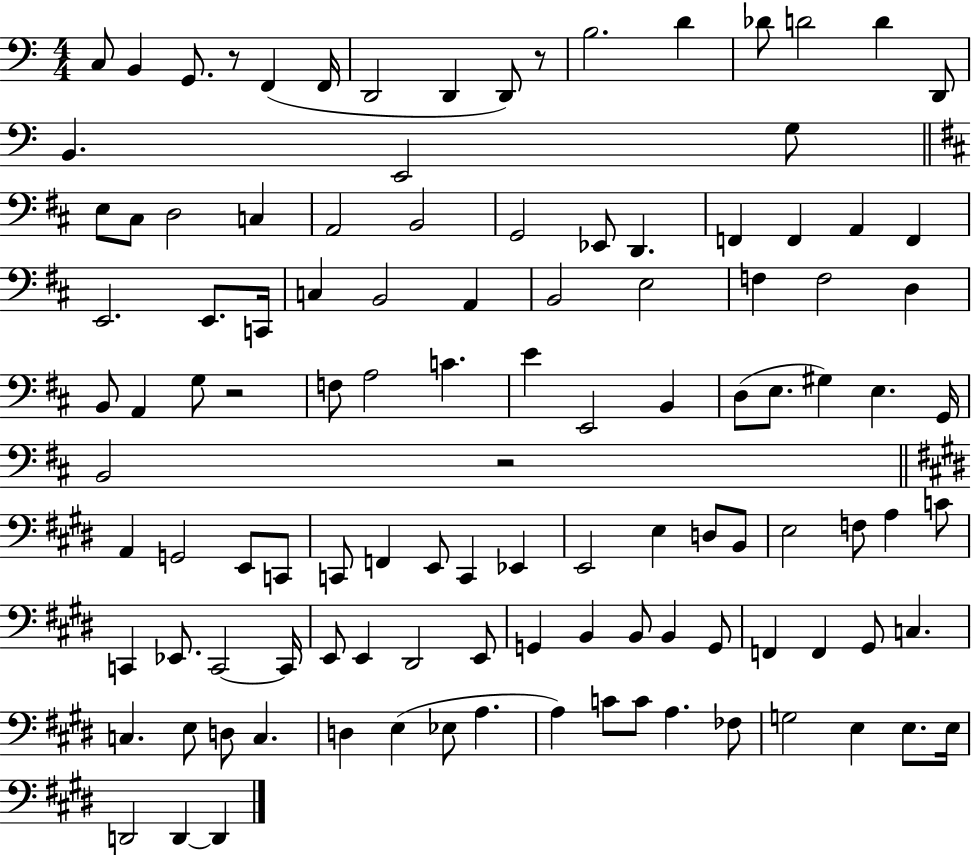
{
  \clef bass
  \numericTimeSignature
  \time 4/4
  \key c \major
  c8 b,4 g,8. r8 f,4( f,16 | d,2 d,4 d,8) r8 | b2. d'4 | des'8 d'2 d'4 d,8 | \break b,4. e,2 g8 | \bar "||" \break \key d \major e8 cis8 d2 c4 | a,2 b,2 | g,2 ees,8 d,4. | f,4 f,4 a,4 f,4 | \break e,2. e,8. c,16 | c4 b,2 a,4 | b,2 e2 | f4 f2 d4 | \break b,8 a,4 g8 r2 | f8 a2 c'4. | e'4 e,2 b,4 | d8( e8. gis4) e4. g,16 | \break b,2 r2 | \bar "||" \break \key e \major a,4 g,2 e,8 c,8 | c,8 f,4 e,8 c,4 ees,4 | e,2 e4 d8 b,8 | e2 f8 a4 c'8 | \break c,4 ees,8. c,2~ c,16 | e,8 e,4 dis,2 e,8 | g,4 b,4 b,8 b,4 g,8 | f,4 f,4 gis,8 c4. | \break c4. e8 d8 c4. | d4 e4( ees8 a4. | a4) c'8 c'8 a4. fes8 | g2 e4 e8. e16 | \break d,2 d,4~ d,4 | \bar "|."
}